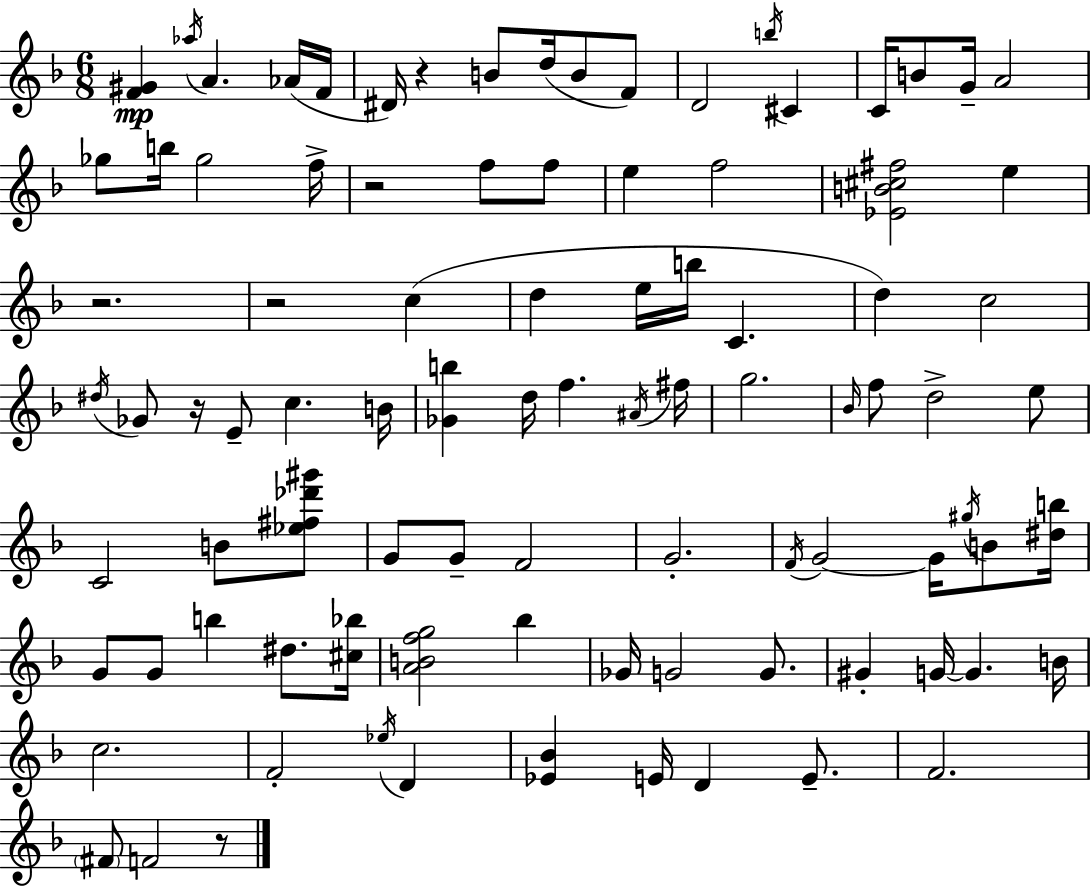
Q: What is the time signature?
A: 6/8